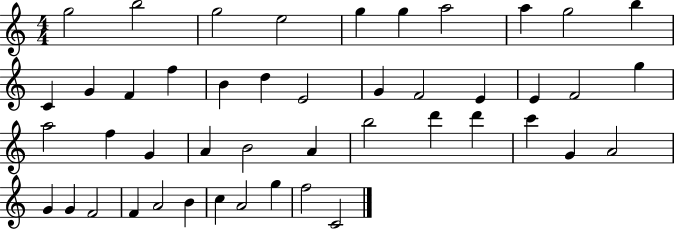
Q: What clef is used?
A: treble